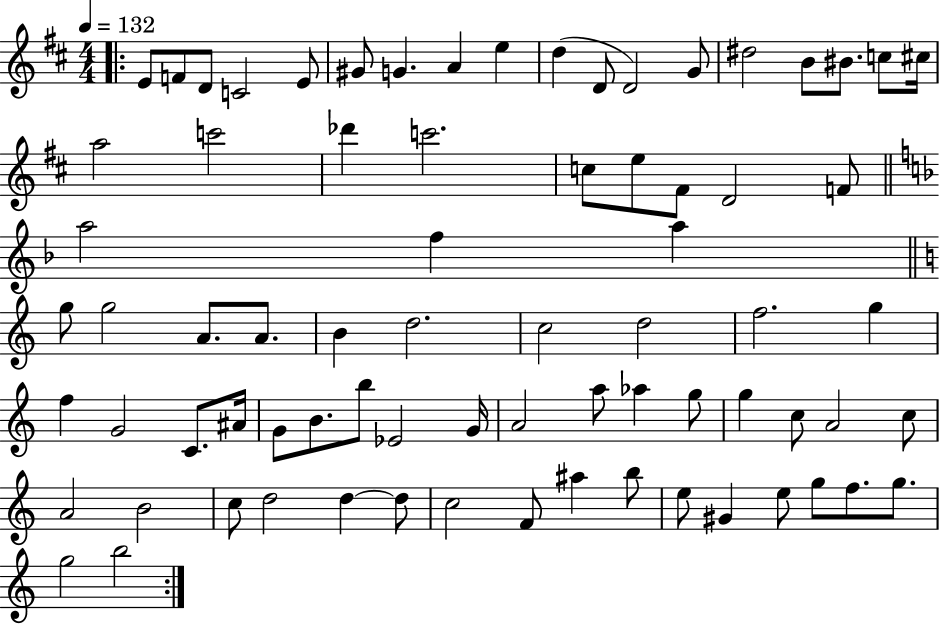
{
  \clef treble
  \numericTimeSignature
  \time 4/4
  \key d \major
  \tempo 4 = 132
  \repeat volta 2 { \bar ".|:" e'8 f'8 d'8 c'2 e'8 | gis'8 g'4. a'4 e''4 | d''4( d'8 d'2) g'8 | dis''2 b'8 bis'8. c''8 cis''16 | \break a''2 c'''2 | des'''4 c'''2. | c''8 e''8 fis'8 d'2 f'8 | \bar "||" \break \key d \minor a''2 f''4 a''4 | \bar "||" \break \key c \major g''8 g''2 a'8. a'8. | b'4 d''2. | c''2 d''2 | f''2. g''4 | \break f''4 g'2 c'8. ais'16 | g'8 b'8. b''8 ees'2 g'16 | a'2 a''8 aes''4 g''8 | g''4 c''8 a'2 c''8 | \break a'2 b'2 | c''8 d''2 d''4~ d''8 | c''2 f'8 ais''4 b''8 | e''8 gis'4 e''8 g''8 f''8. g''8. | \break g''2 b''2 | }
}